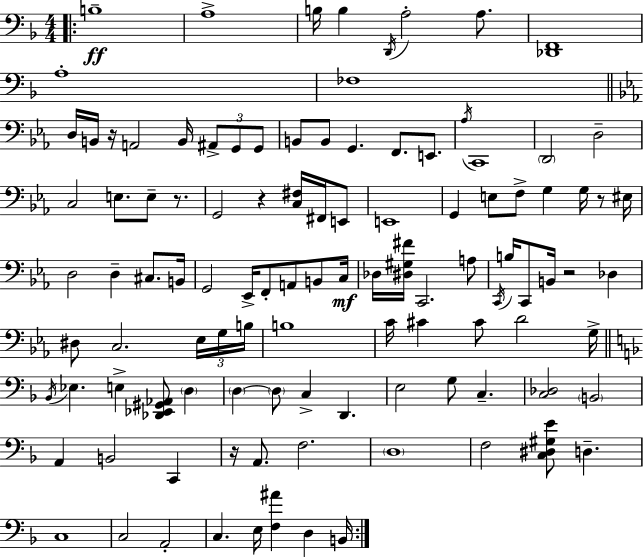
B3/w A3/w B3/s B3/q {D2/s} A3/h A3/e. [Db2,F2]/w A3/w Fb3/w D3/s B2/s R/s A2/h B2/s 3(A#2/e G2/e G2/e) B2/e B2/e G2/q. F2/e. E2/e. {Ab3/s} C2/w D2/h D3/h C3/h E3/e. E3/e R/e. G2/h R/q [C3,F#3]/s F#2/s E2/e E2/w G2/q E3/e F3/e G3/q G3/s R/e E#3/s D3/h D3/q C#3/e. B2/s G2/h Eb2/s F2/e A2/e B2/e C3/s Db3/s [D#3,G#3,F#4]/s C2/h. A3/e {C2/s} B3/s C2/e B2/s R/h Db3/q D#3/e C3/h. 3(Eb3/s G3/s B3/s) B3/w C4/s C#4/q C#4/e D4/h G3/s {Bb2/s} Eb3/q. E3/q [Db2,Eb2,G#2,Ab2]/e D3/q D3/q D3/e C3/q D2/q. E3/h G3/e C3/q. [C3,Db3]/h B2/h A2/q B2/h C2/q R/s A2/e. F3/h. D3/w F3/h [C3,D#3,G#3,E4]/e D3/q. C3/w C3/h A2/h C3/q. E3/s [F3,A#4]/q D3/q B2/s